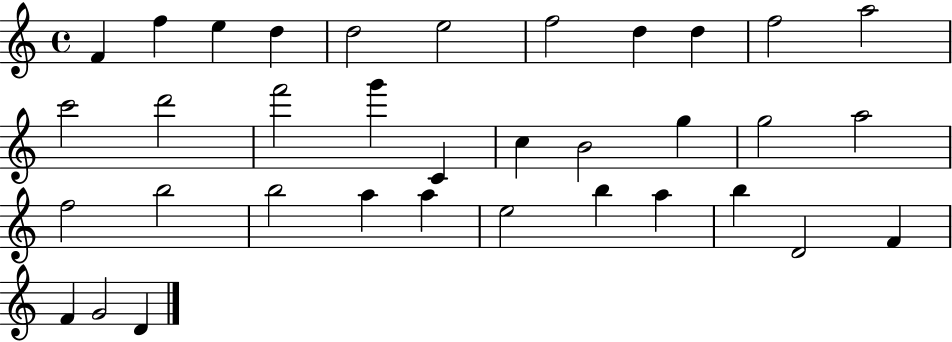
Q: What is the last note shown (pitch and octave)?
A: D4